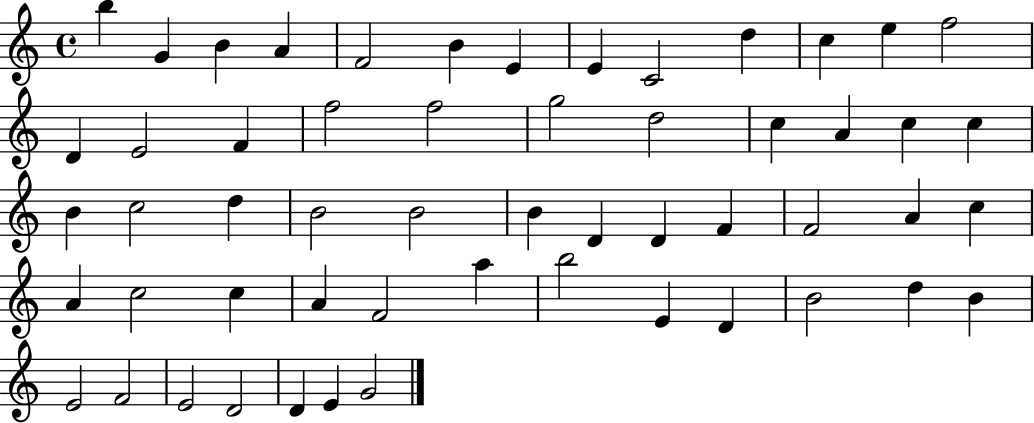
B5/q G4/q B4/q A4/q F4/h B4/q E4/q E4/q C4/h D5/q C5/q E5/q F5/h D4/q E4/h F4/q F5/h F5/h G5/h D5/h C5/q A4/q C5/q C5/q B4/q C5/h D5/q B4/h B4/h B4/q D4/q D4/q F4/q F4/h A4/q C5/q A4/q C5/h C5/q A4/q F4/h A5/q B5/h E4/q D4/q B4/h D5/q B4/q E4/h F4/h E4/h D4/h D4/q E4/q G4/h